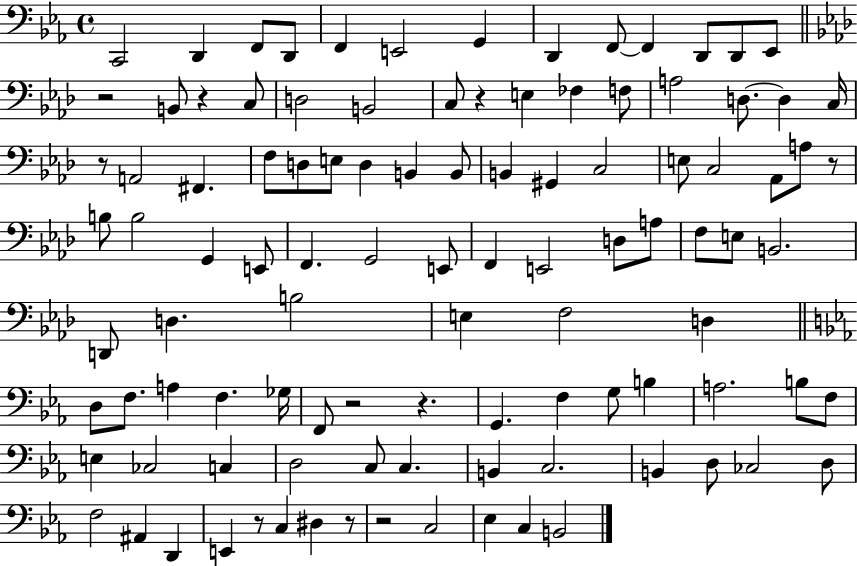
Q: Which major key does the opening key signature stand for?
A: Eb major